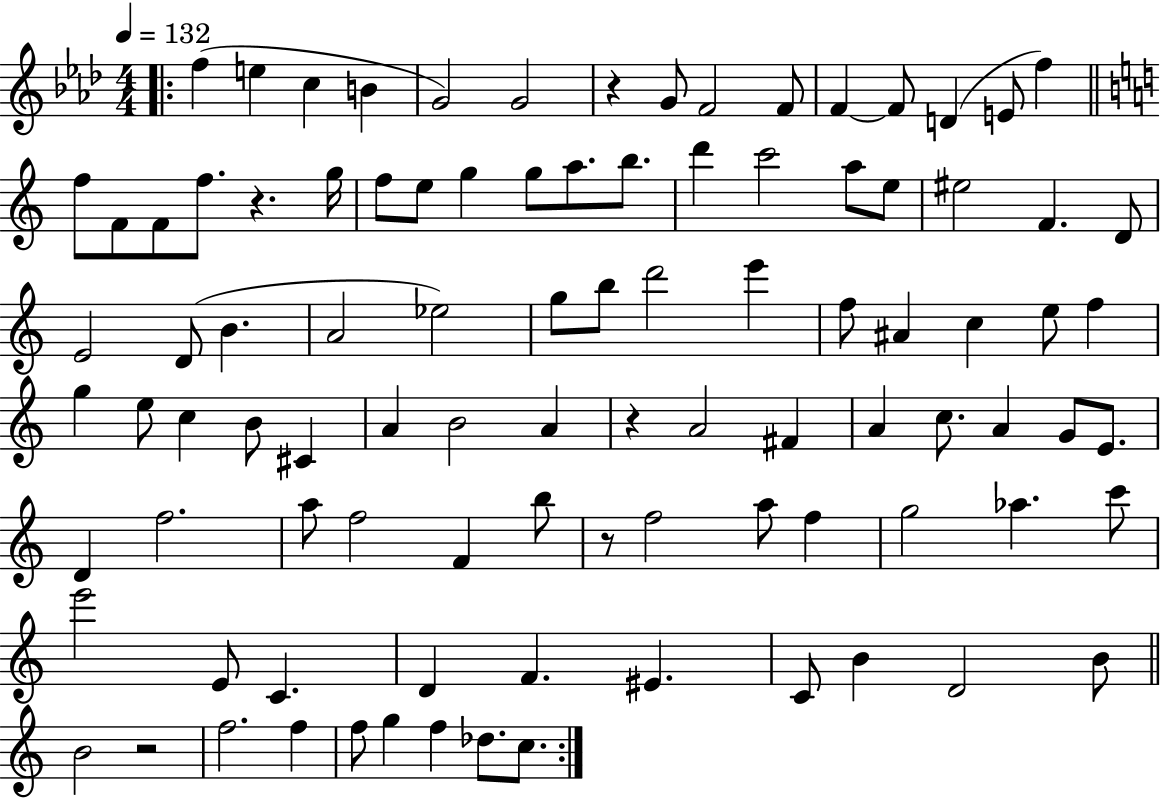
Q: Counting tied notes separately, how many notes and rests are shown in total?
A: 96